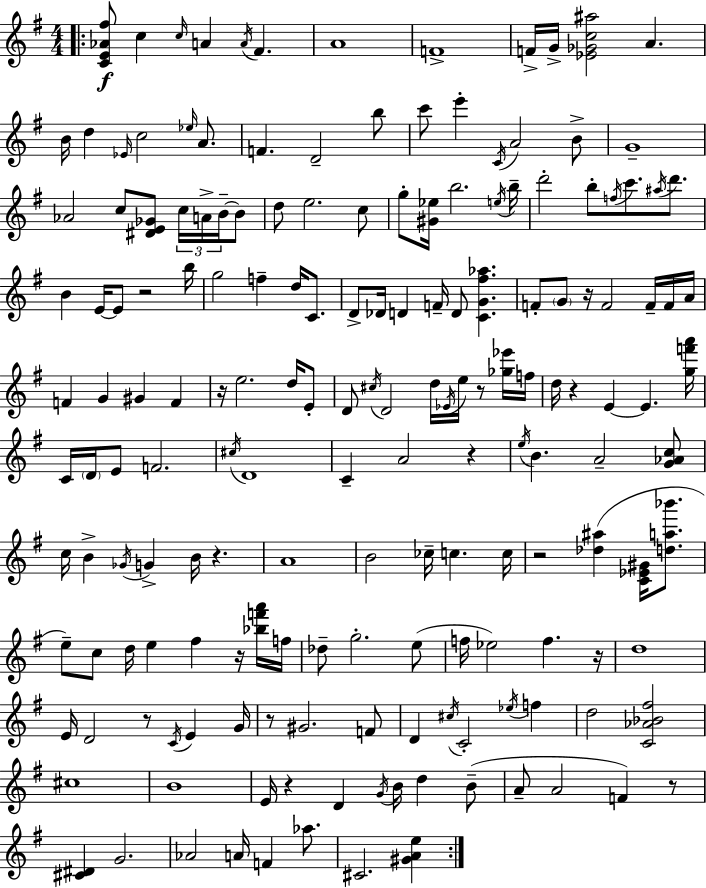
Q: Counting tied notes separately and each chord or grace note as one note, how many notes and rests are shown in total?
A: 173